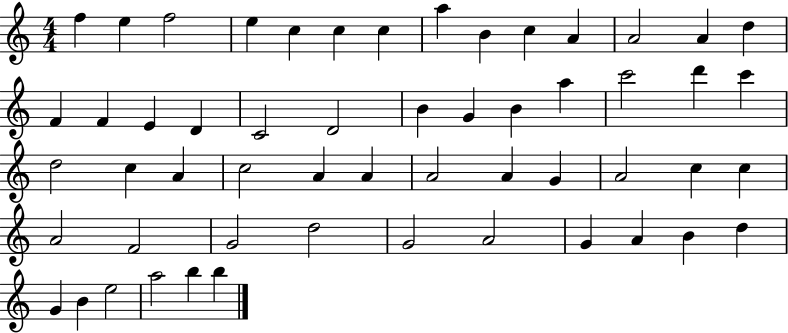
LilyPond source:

{
  \clef treble
  \numericTimeSignature
  \time 4/4
  \key c \major
  f''4 e''4 f''2 | e''4 c''4 c''4 c''4 | a''4 b'4 c''4 a'4 | a'2 a'4 d''4 | \break f'4 f'4 e'4 d'4 | c'2 d'2 | b'4 g'4 b'4 a''4 | c'''2 d'''4 c'''4 | \break d''2 c''4 a'4 | c''2 a'4 a'4 | a'2 a'4 g'4 | a'2 c''4 c''4 | \break a'2 f'2 | g'2 d''2 | g'2 a'2 | g'4 a'4 b'4 d''4 | \break g'4 b'4 e''2 | a''2 b''4 b''4 | \bar "|."
}